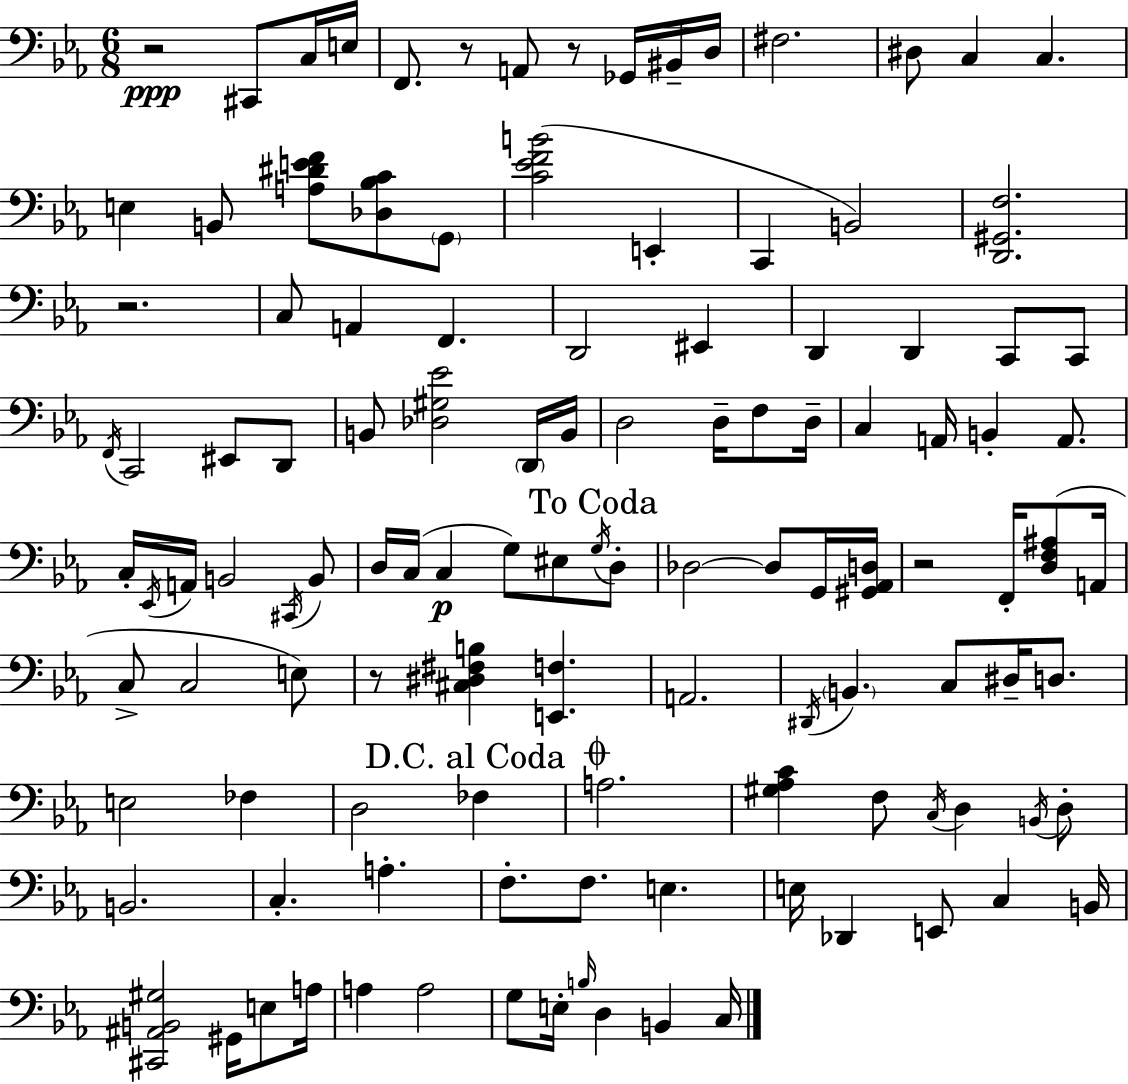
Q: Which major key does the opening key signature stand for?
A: Eb major